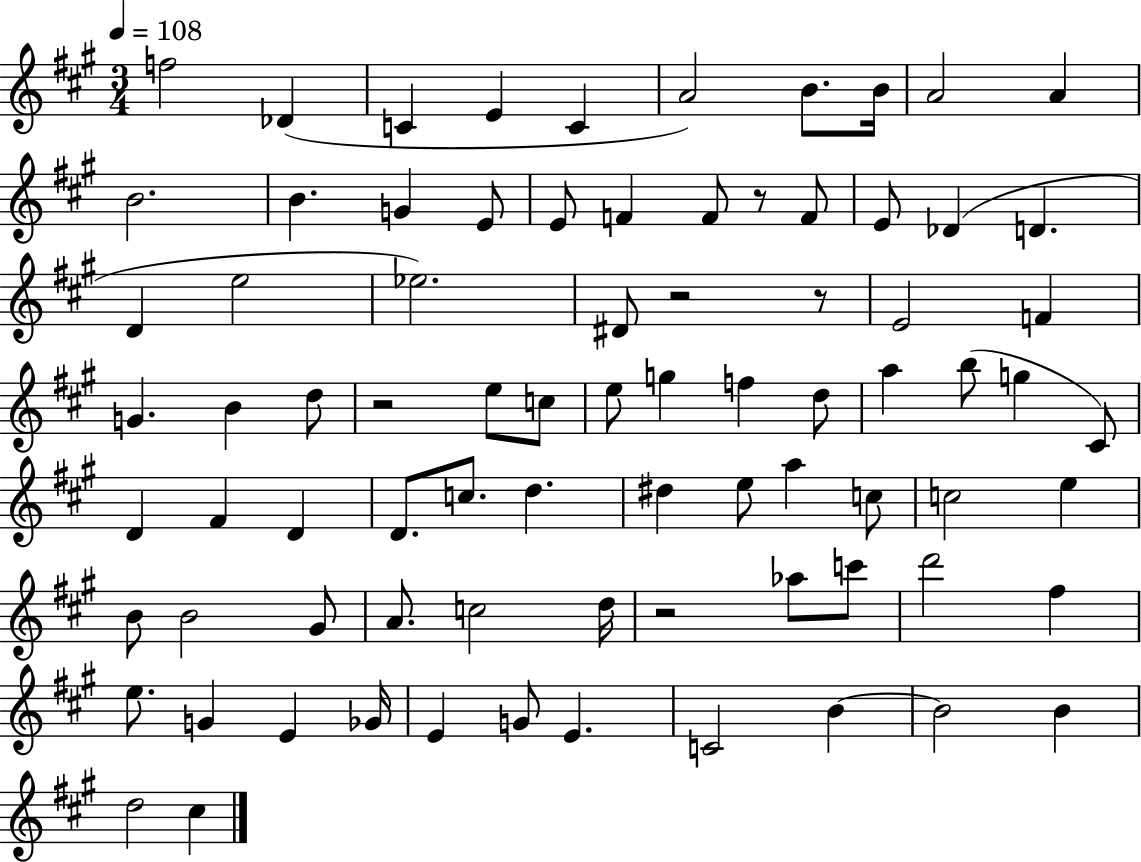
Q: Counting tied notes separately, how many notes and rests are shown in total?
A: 80